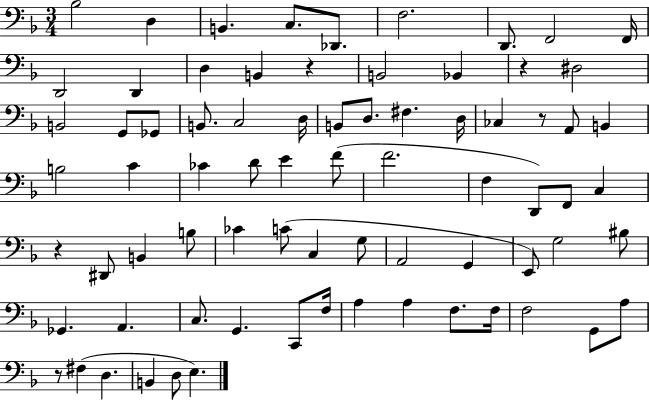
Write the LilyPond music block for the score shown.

{
  \clef bass
  \numericTimeSignature
  \time 3/4
  \key f \major
  bes2 d4 | b,4. c8. des,8. | f2. | d,8. f,2 f,16 | \break d,2 d,4 | d4 b,4 r4 | b,2 bes,4 | r4 dis2 | \break b,2 g,8 ges,8 | b,8. c2 d16 | b,8 d8. fis4. d16 | ces4 r8 a,8 b,4 | \break b2 c'4 | ces'4 d'8 e'4 f'8( | f'2. | f4 d,8) f,8 c4 | \break r4 dis,8 b,4 b8 | ces'4 c'8( c4 g8 | a,2 g,4 | e,8) g2 bis8 | \break ges,4. a,4. | c8. g,4. c,8 f16 | a4 a4 f8. f16 | f2 g,8 a8 | \break r8 fis4( d4. | b,4 d8 e4.) | \bar "|."
}